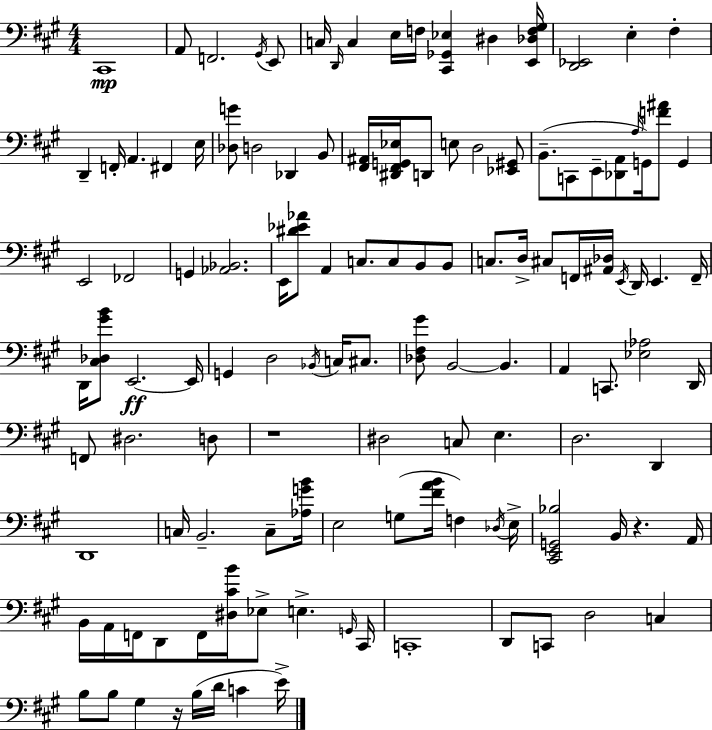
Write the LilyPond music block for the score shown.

{
  \clef bass
  \numericTimeSignature
  \time 4/4
  \key a \major
  cis,1\mp | a,8 f,2. \acciaccatura { gis,16 } e,8 | c16 \grace { d,16 } c4 e16 f16 <cis, ges, ees>4 dis4 <e, des f gis>16 | <d, ees,>2 e4-. fis4-. | \break d,4-- f,16-. a,4. fis,4 e16 | <des g'>8 d2 des,4 b,8 | <fis, ais,>16 <dis, fis, g, ees>16 d,8 e8 d2 <ees, gis,>8 | b,8.--( c,8 e,8-- <des, a,>8 \grace { a16 }) g,16 <f' ais'>8 g,4 | \break e,2 fes,2 | g,4 <aes, bes,>2. | e,16 <dis' ees' aes'>8 a,4 c8. c8 b,8 b,8 | c8. d16-> cis8 f,16 <ais, des>16 \acciaccatura { e,16 } d,16 e,4. f,16-- | \break d,16 <cis des gis' b'>8 e,2.~\ff e,16 | g,4 d2 \acciaccatura { bes,16 } c16 cis8. | <des fis gis'>8 b,2~ b,4. | a,4 c,8. <ees aes>2 d,16 | \break f,8 dis2. d8 | r1 | dis2 c8 e4. | d2. d,4 | \break d,1 | c16 b,2.-- c8-- <aes g' b'>16 | e2 g8( <fis' a' b'>16 f4) \acciaccatura { des16 } e16-> | <cis, e, g, bes>2 b,16 r4. a,16 | \break b,16 a,16 f,16 d,8 f,16 <dis cis' b'>16 ees8-> e4.-> \grace { g,16 } cis,16 | c,1-. | d,8 c,8 d2 c4 | b8 b8 gis4 r16 b16( d'16 c'4 e'16->) | \break \bar "|."
}